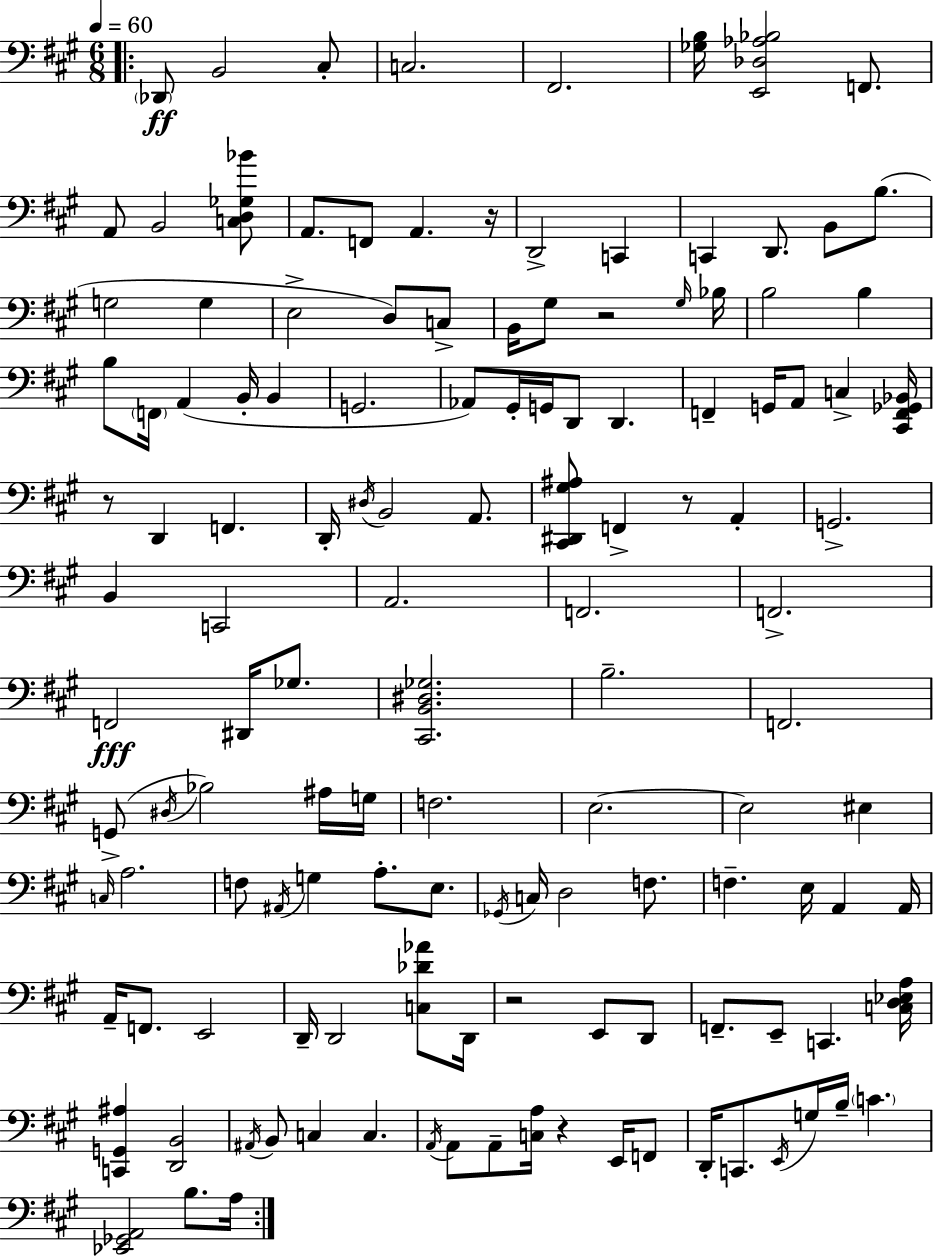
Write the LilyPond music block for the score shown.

{
  \clef bass
  \numericTimeSignature
  \time 6/8
  \key a \major
  \tempo 4 = 60
  \repeat volta 2 { \bar ".|:" \parenthesize des,8\ff b,2 cis8-. | c2. | fis,2. | <ges b>16 <e, des aes bes>2 f,8. | \break a,8 b,2 <c d ges bes'>8 | a,8. f,8 a,4. r16 | d,2-> c,4 | c,4 d,8. b,8 b8.( | \break g2 g4 | e2-> d8) c8-> | b,16 gis8 r2 \grace { gis16 } bes16 | b2 b4 | \break b8 \parenthesize f,16 a,4( b,16-. b,4 | g,2. | aes,8) gis,16-. g,16 d,8 d,4. | f,4-- g,16 a,8 c4-> <cis, f, ges, bes,>16 | \break r8 d,4 f,4. | d,16-. \acciaccatura { dis16 } b,2 a,8. | <cis, dis, gis ais>8 f,4-> r8 a,4-. | g,2.-> | \break b,4 c,2 | a,2. | f,2. | f,2.-> | \break f,2\fff dis,16 ges8. | <cis, b, dis ges>2. | b2.-- | f,2. | \break g,8->( \acciaccatura { dis16 } bes2) ais16 g16 | f2. | e2.~ | e2 eis4 | \break \grace { c16 } a2. | f8 \acciaccatura { ais,16 } g4 a8.-. e8. | \acciaccatura { ges,16 } c16 d2 f8. | f4.-- e16 a,4 a,16 | \break a,16-- f,8. e,2 | d,16-- d,2 <c des' aes'>8 d,16 | r2 e,8 d,8 | f,8.-- e,8-- c,4. <c d ees a>16 | \break <c, g, ais>4 <d, b,>2 | \acciaccatura { ais,16 } b,8 c4 c4. | \acciaccatura { a,16 } a,8 a,8-- <c a>16 r4 e,16 f,8 | d,16-. c,8. \acciaccatura { e,16 } g16 b16-- \parenthesize c'4. | \break <ees, ges, a,>2 b8. a16 | }
}